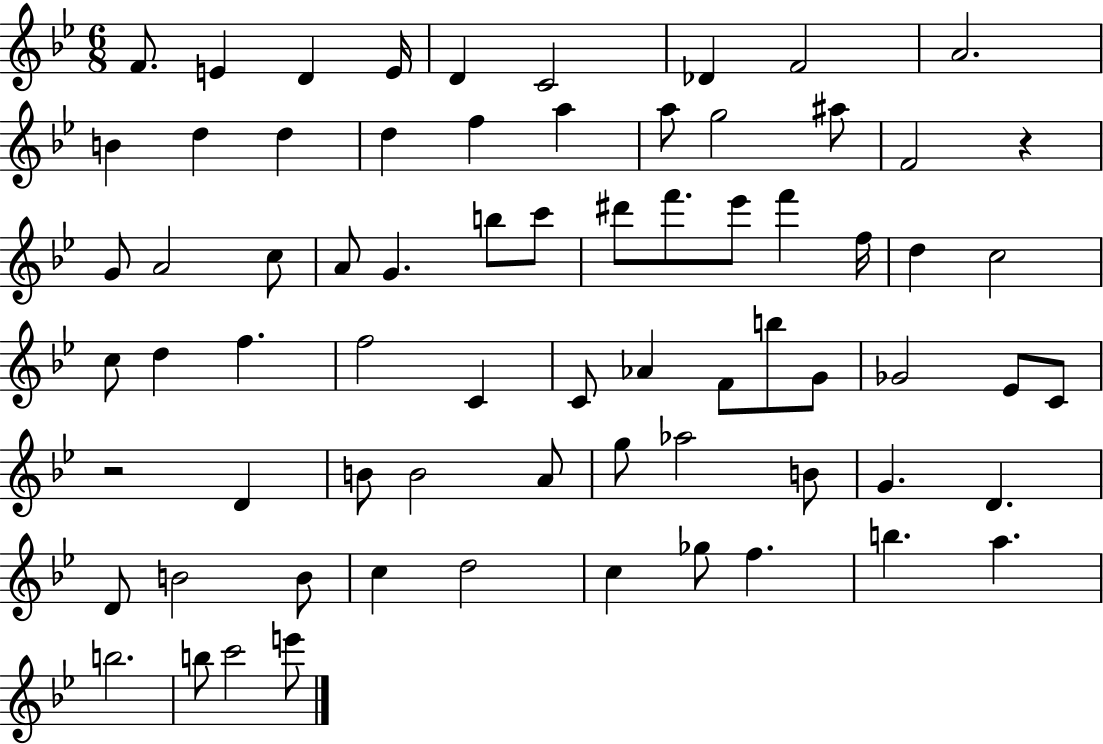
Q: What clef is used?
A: treble